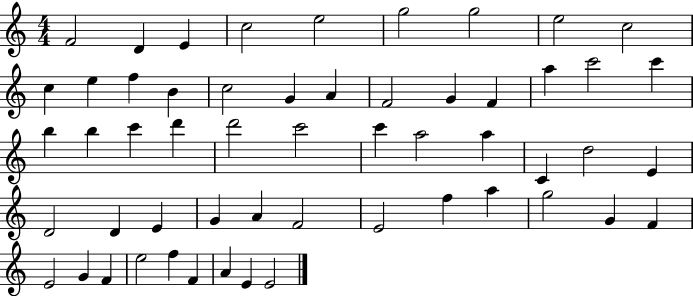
F4/h D4/q E4/q C5/h E5/h G5/h G5/h E5/h C5/h C5/q E5/q F5/q B4/q C5/h G4/q A4/q F4/h G4/q F4/q A5/q C6/h C6/q B5/q B5/q C6/q D6/q D6/h C6/h C6/q A5/h A5/q C4/q D5/h E4/q D4/h D4/q E4/q G4/q A4/q F4/h E4/h F5/q A5/q G5/h G4/q F4/q E4/h G4/q F4/q E5/h F5/q F4/q A4/q E4/q E4/h